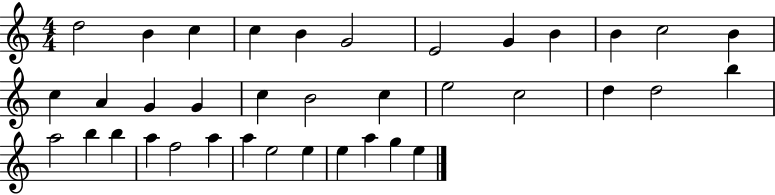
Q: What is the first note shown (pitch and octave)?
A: D5